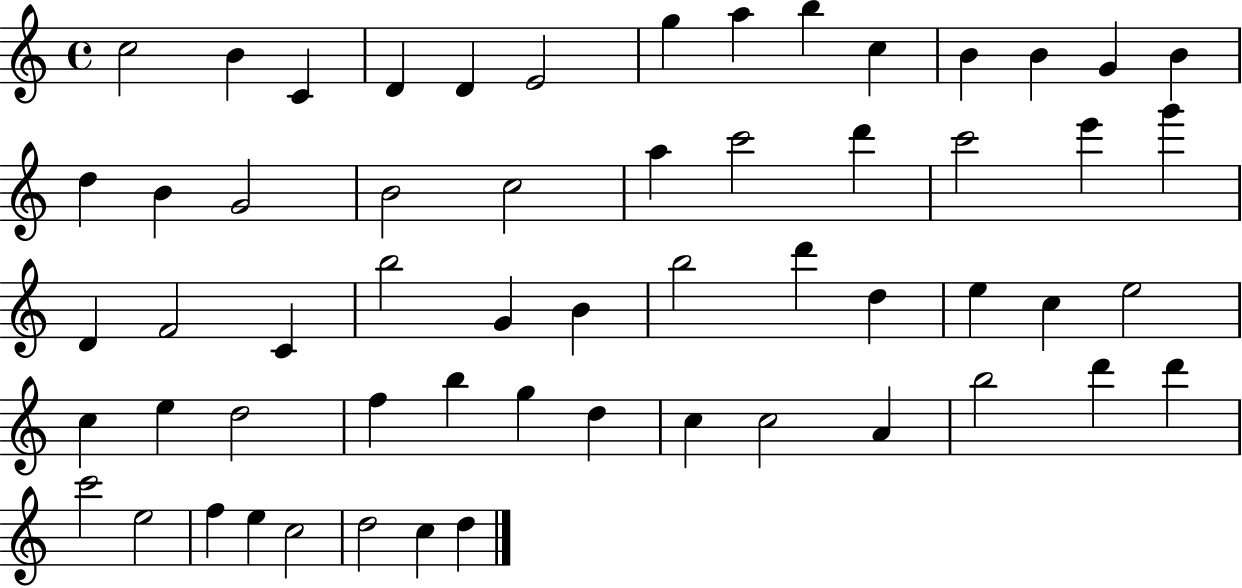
X:1
T:
M:C
L:1/8
K:C
c4 B2 C2 | D2 D2 E4 | g2 a2 b2 c2 | B2 B2 G2 B2 |
d2 B2 G4 | B4 c4 | a2 c'4 d'2 | c'4 e'2 g'2 |
D2 F4 C2 | b4 G2 B2 | b4 d'2 d2 | e2 c2 e4 |
c2 e2 d4 | f2 b2 g2 d2 | c2 c4 A2 | b4 d'2 d'2 |
c'4 e4 | f2 e2 c4 | d4 c2 d2 |]